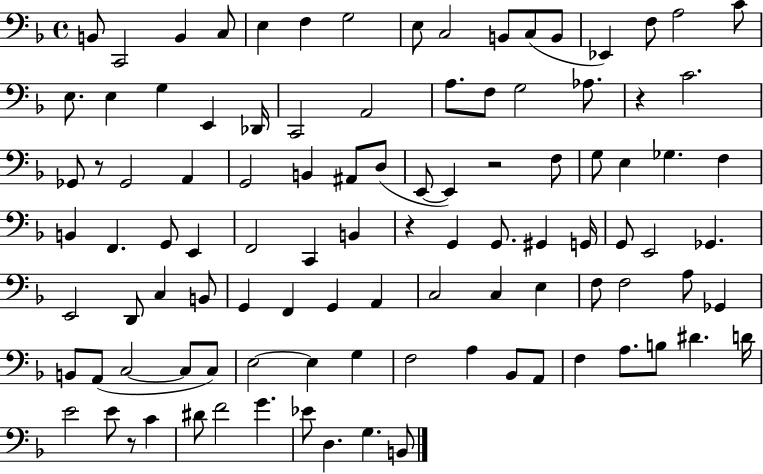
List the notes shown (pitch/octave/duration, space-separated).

B2/e C2/h B2/q C3/e E3/q F3/q G3/h E3/e C3/h B2/e C3/e B2/e Eb2/q F3/e A3/h C4/e E3/e. E3/q G3/q E2/q Db2/s C2/h A2/h A3/e. F3/e G3/h Ab3/e. R/q C4/h. Gb2/e R/e Gb2/h A2/q G2/h B2/q A#2/e D3/e E2/e E2/q R/h F3/e G3/e E3/q Gb3/q. F3/q B2/q F2/q. G2/e E2/q F2/h C2/q B2/q R/q G2/q G2/e. G#2/q G2/s G2/e E2/h Gb2/q. E2/h D2/e C3/q B2/e G2/q F2/q G2/q A2/q C3/h C3/q E3/q F3/e F3/h A3/e Gb2/q B2/e A2/e C3/h C3/e C3/e E3/h E3/q G3/q F3/h A3/q Bb2/e A2/e F3/q A3/e. B3/e D#4/q. D4/s E4/h E4/e R/e C4/q D#4/e F4/h G4/q. Eb4/e D3/q. G3/q. B2/e